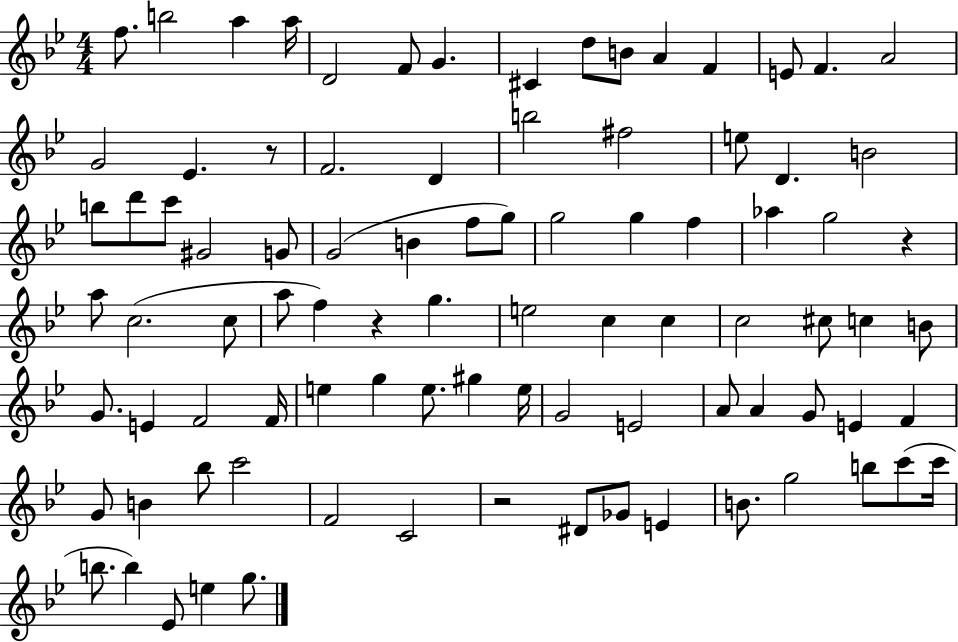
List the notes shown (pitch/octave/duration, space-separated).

F5/e. B5/h A5/q A5/s D4/h F4/e G4/q. C#4/q D5/e B4/e A4/q F4/q E4/e F4/q. A4/h G4/h Eb4/q. R/e F4/h. D4/q B5/h F#5/h E5/e D4/q. B4/h B5/e D6/e C6/e G#4/h G4/e G4/h B4/q F5/e G5/e G5/h G5/q F5/q Ab5/q G5/h R/q A5/e C5/h. C5/e A5/e F5/q R/q G5/q. E5/h C5/q C5/q C5/h C#5/e C5/q B4/e G4/e. E4/q F4/h F4/s E5/q G5/q E5/e. G#5/q E5/s G4/h E4/h A4/e A4/q G4/e E4/q F4/q G4/e B4/q Bb5/e C6/h F4/h C4/h R/h D#4/e Gb4/e E4/q B4/e. G5/h B5/e C6/e C6/s B5/e. B5/q Eb4/e E5/q G5/e.